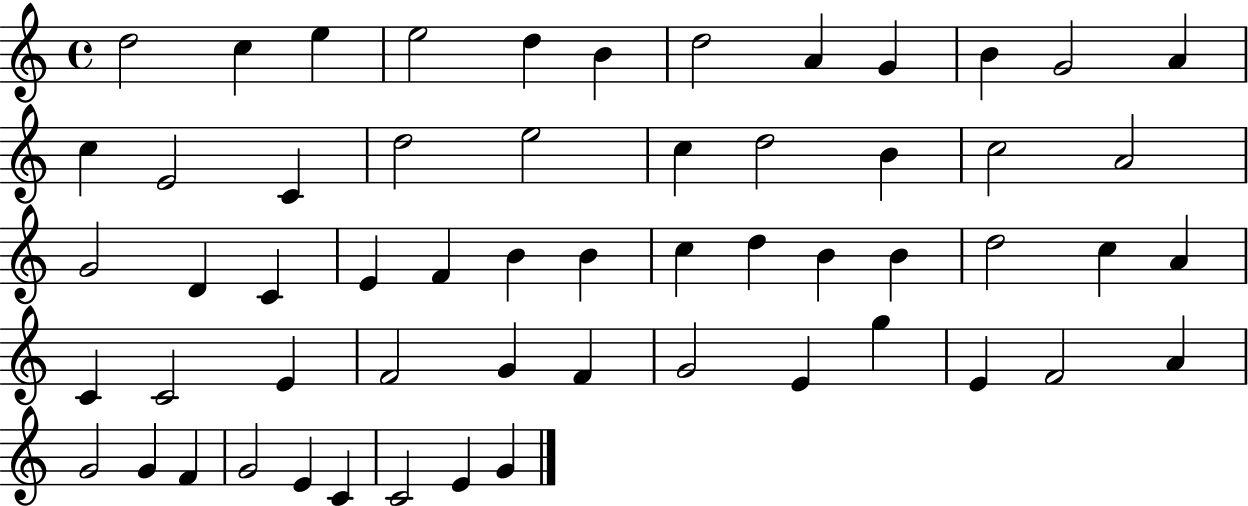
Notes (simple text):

D5/h C5/q E5/q E5/h D5/q B4/q D5/h A4/q G4/q B4/q G4/h A4/q C5/q E4/h C4/q D5/h E5/h C5/q D5/h B4/q C5/h A4/h G4/h D4/q C4/q E4/q F4/q B4/q B4/q C5/q D5/q B4/q B4/q D5/h C5/q A4/q C4/q C4/h E4/q F4/h G4/q F4/q G4/h E4/q G5/q E4/q F4/h A4/q G4/h G4/q F4/q G4/h E4/q C4/q C4/h E4/q G4/q